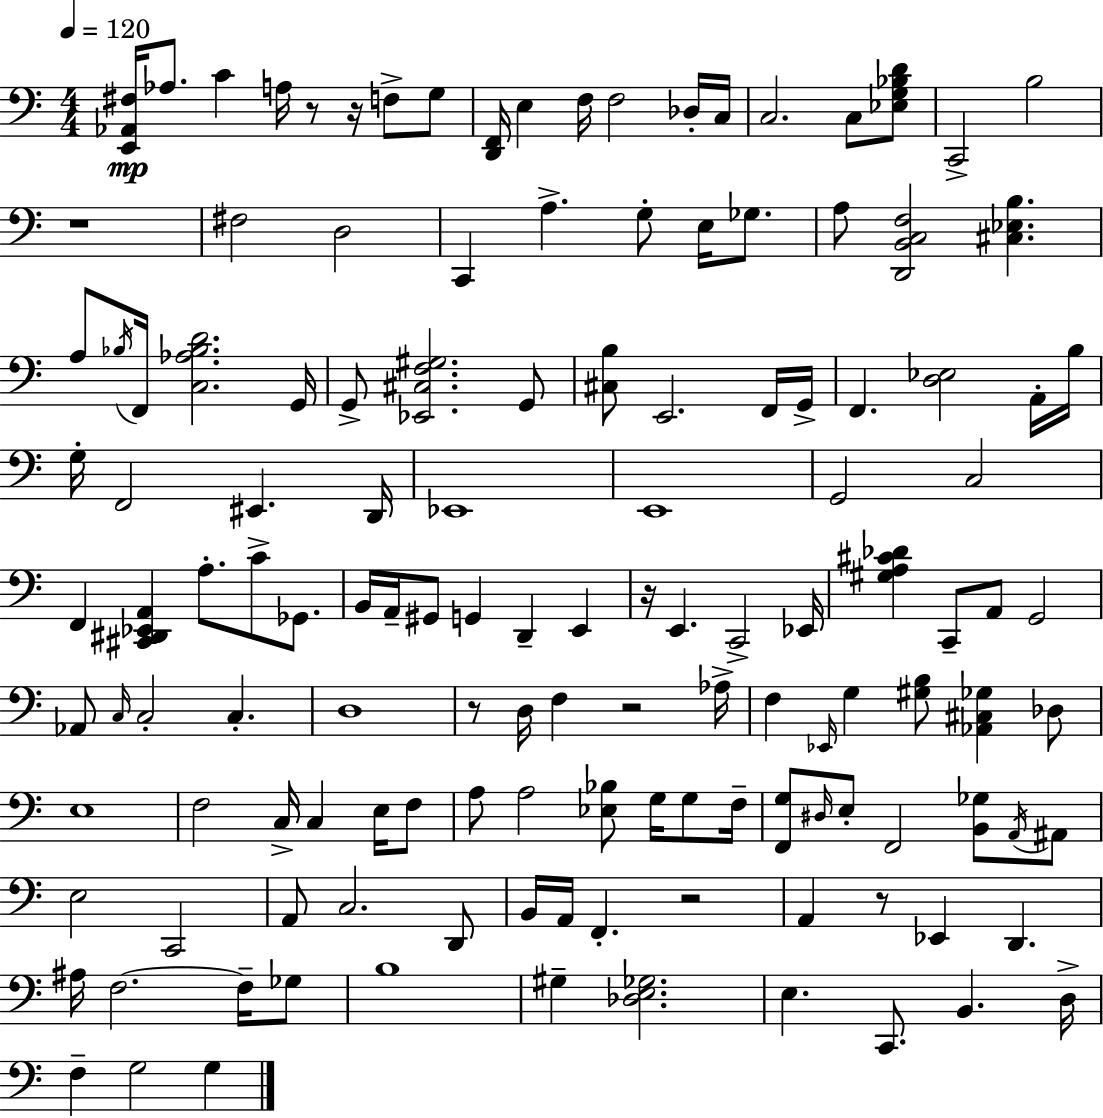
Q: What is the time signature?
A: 4/4